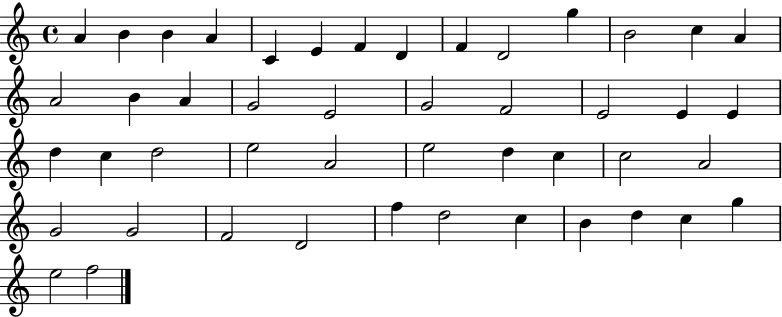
{
  \clef treble
  \time 4/4
  \defaultTimeSignature
  \key c \major
  a'4 b'4 b'4 a'4 | c'4 e'4 f'4 d'4 | f'4 d'2 g''4 | b'2 c''4 a'4 | \break a'2 b'4 a'4 | g'2 e'2 | g'2 f'2 | e'2 e'4 e'4 | \break d''4 c''4 d''2 | e''2 a'2 | e''2 d''4 c''4 | c''2 a'2 | \break g'2 g'2 | f'2 d'2 | f''4 d''2 c''4 | b'4 d''4 c''4 g''4 | \break e''2 f''2 | \bar "|."
}